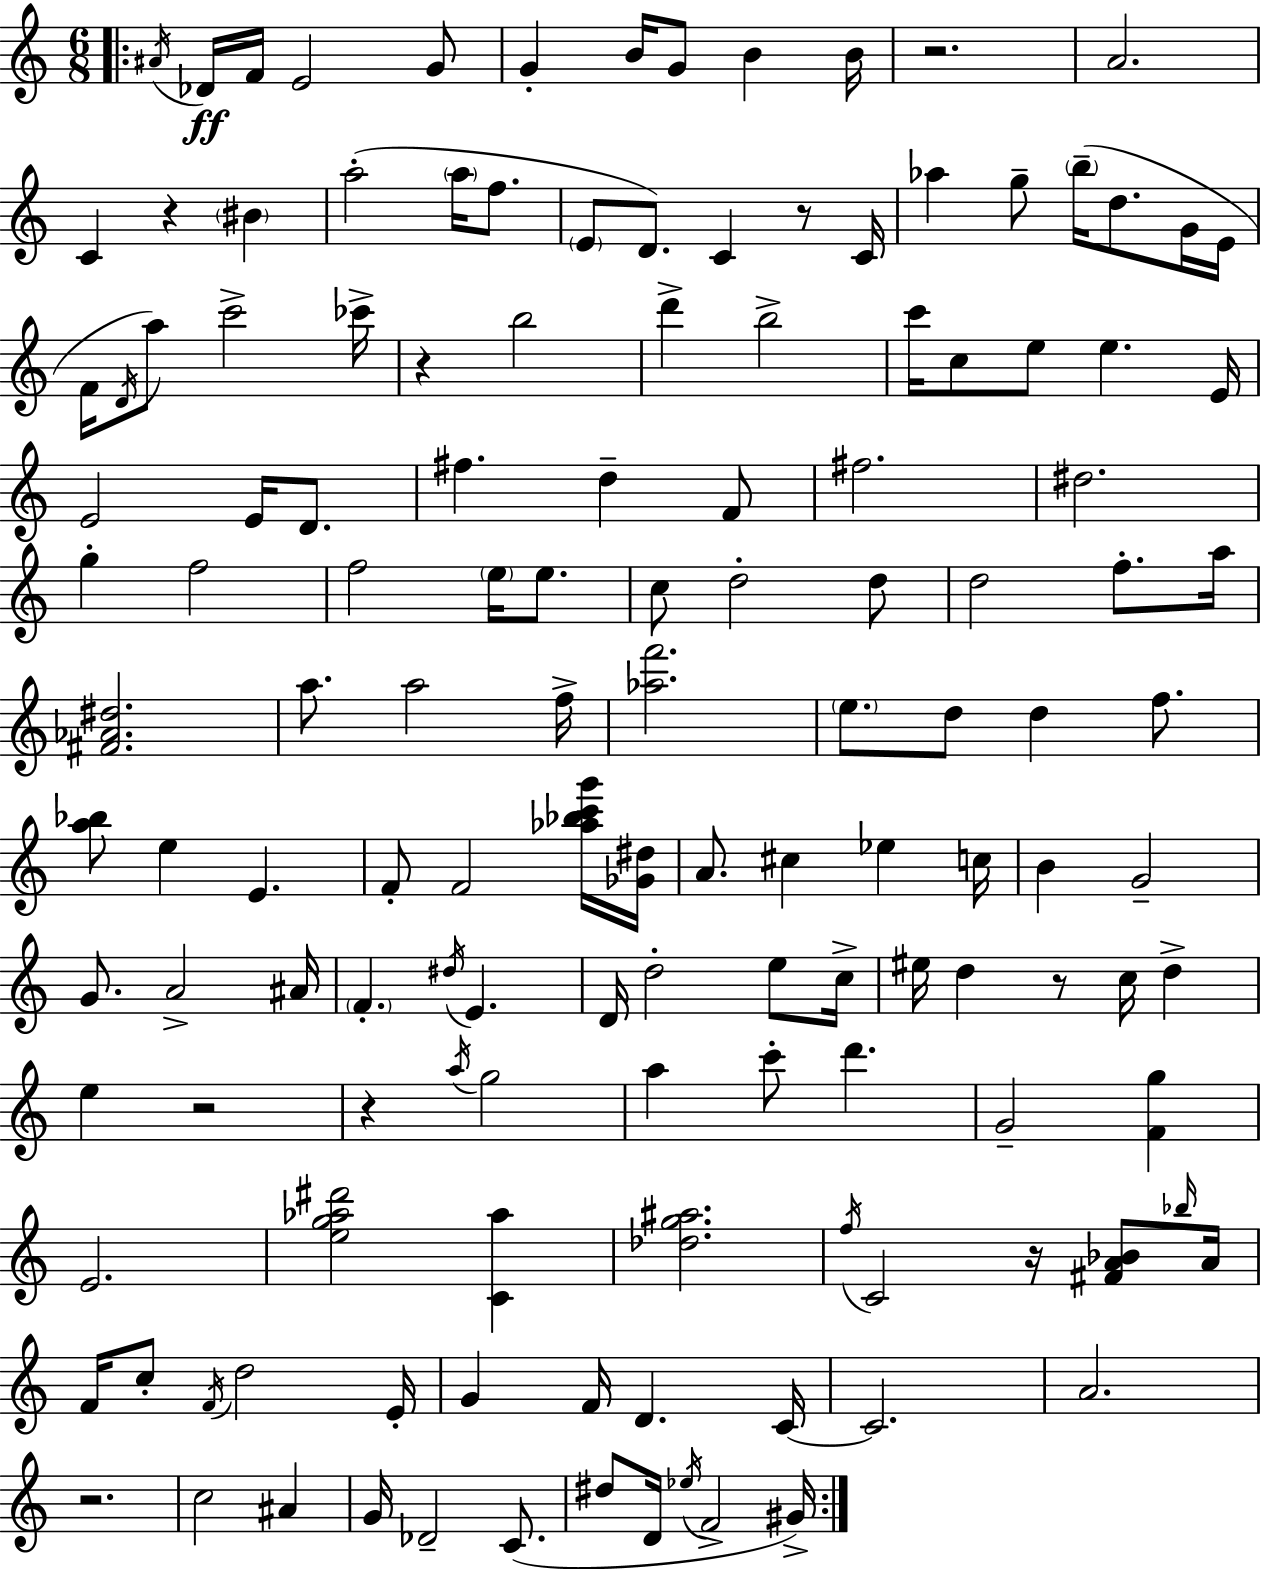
X:1
T:
M:6/8
L:1/8
K:C
|: {/^A/2} !ff!_D/2 F/2 E4 G | .G2 B/2 G B2 B/2 | z6 | A6 |
C2 z2 ^B2 | (.a4 a/2 f3/2 | E D3/2) C2 z C/2 | _a2 !tenuto!g (!tenuto!b/2 d3/2 G/2 E/2 |
F/2 {/D/2} a) !accent!c'4 !accent!_c'/2 | z2 b4 | !accent!d'2 !accent!b4 | c'/2 c e e3 E/2 |
E4 E/2 D3/2 | ^f3 !tenuto!d2 =F | ^f6 | ^d6 |
.g2 f4 | f4 e/2 e3/2 | c .d4 d | d4 .f3/2 a/2 |
[^F_A^d]6 | a3/2 a4 !accent!f/2 | [_af']6 | e3/2 d d2 f3/2 |
[a_b] e2 E3 | .F F4 [_a_bc'g']/2 [_G^d]/2 | A3/2 ^c2 _e2 =c/2 | B2 !tenuto!G4 |
G3/2 !accent!A4 ^A/2 | .F3 {/^d/2} E3 | D/2 .d4 e !accent!c/2 | ^e/2 d2 z c/2 !accent!d2 |
e2 z4 | z2 {/a/2} g4 | a2 .c' d'3 | !tenuto!G4 [Fg]2 |
E6 | [eg_a^d']4 [C_a]2 | [_dg^a]6 | {/f/2} C4 z/2 [^FA_B] {_b/2} A/2 |
F/2 .c {/F/2} d4 .E/2 | G2 F/2 D3 C/2- | C6 | A6 |
z6 | c4 ^A2 | G/2 !tenuto!_D4 (C3/2 | ^d =D/2 {/_e/2} !accent!F4 !accent!^G/2) :|